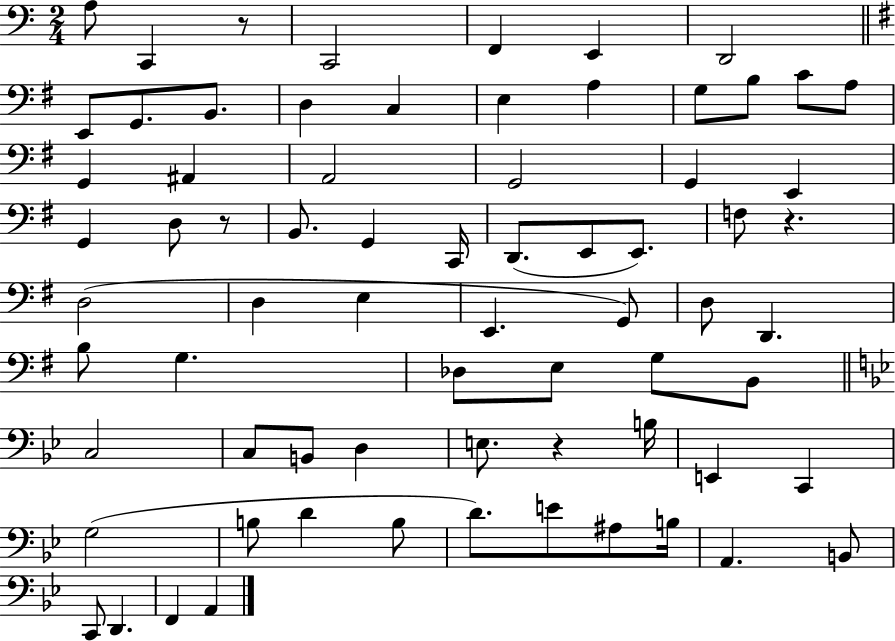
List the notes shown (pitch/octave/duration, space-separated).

A3/e C2/q R/e C2/h F2/q E2/q D2/h E2/e G2/e. B2/e. D3/q C3/q E3/q A3/q G3/e B3/e C4/e A3/e G2/q A#2/q A2/h G2/h G2/q E2/q G2/q D3/e R/e B2/e. G2/q C2/s D2/e. E2/e E2/e. F3/e R/q. D3/h D3/q E3/q E2/q. G2/e D3/e D2/q. B3/e G3/q. Db3/e E3/e G3/e B2/e C3/h C3/e B2/e D3/q E3/e. R/q B3/s E2/q C2/q G3/h B3/e D4/q B3/e D4/e. E4/e A#3/e B3/s A2/q. B2/e C2/e D2/q. F2/q A2/q